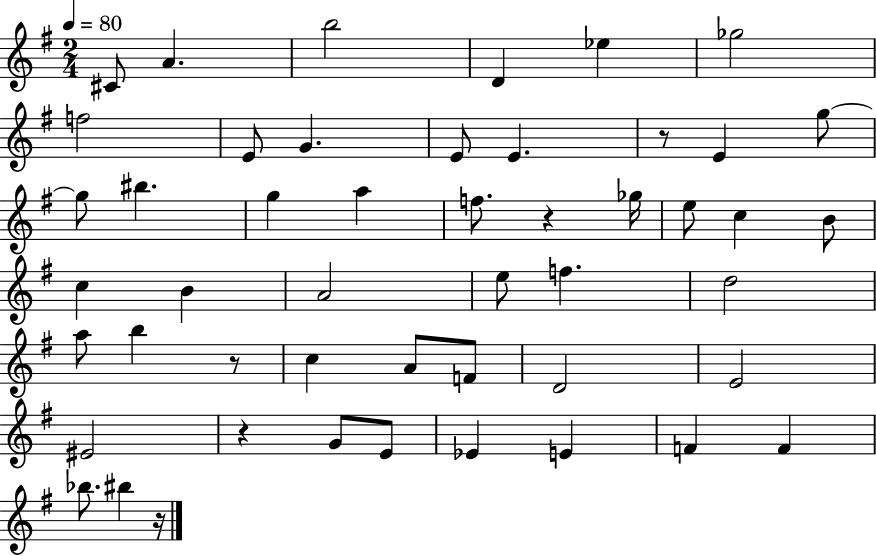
{
  \clef treble
  \numericTimeSignature
  \time 2/4
  \key g \major
  \tempo 4 = 80
  cis'8 a'4. | b''2 | d'4 ees''4 | ges''2 | \break f''2 | e'8 g'4. | e'8 e'4. | r8 e'4 g''8~ | \break g''8 bis''4. | g''4 a''4 | f''8. r4 ges''16 | e''8 c''4 b'8 | \break c''4 b'4 | a'2 | e''8 f''4. | d''2 | \break a''8 b''4 r8 | c''4 a'8 f'8 | d'2 | e'2 | \break eis'2 | r4 g'8 e'8 | ees'4 e'4 | f'4 f'4 | \break bes''8. bis''4 r16 | \bar "|."
}